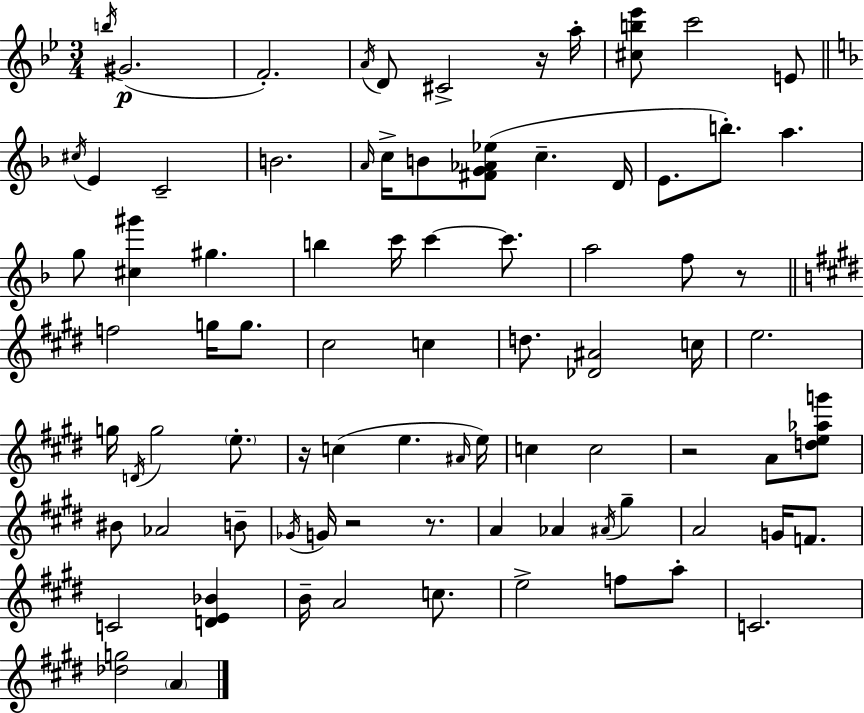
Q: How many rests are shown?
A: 6